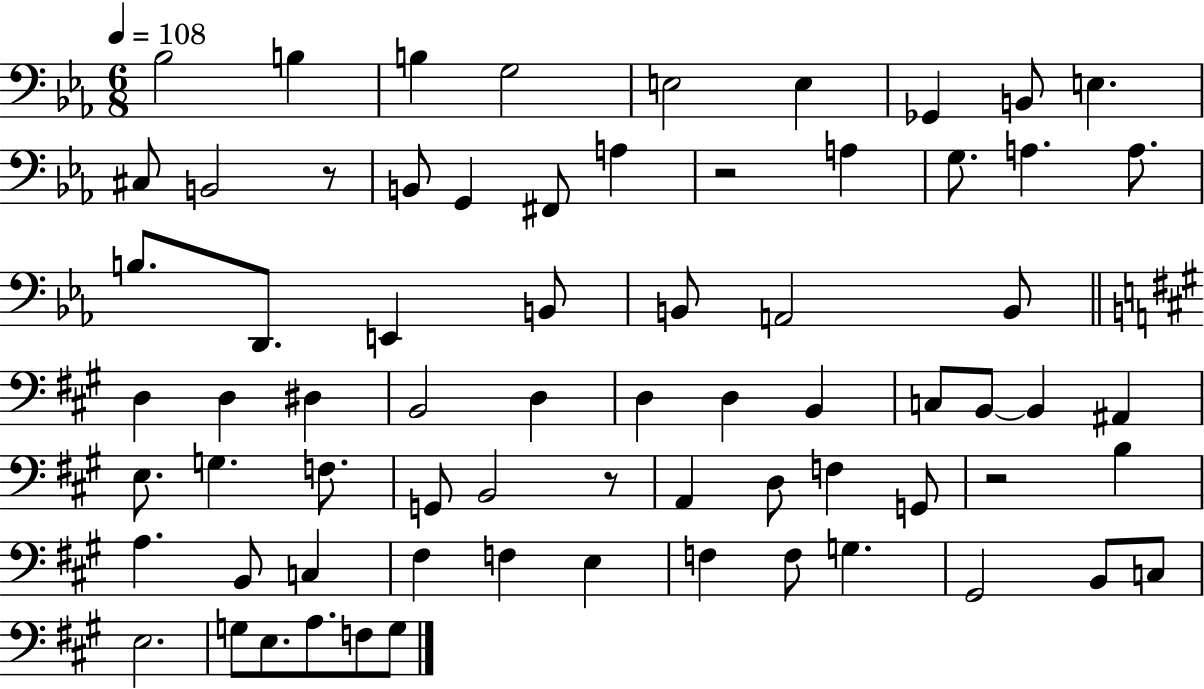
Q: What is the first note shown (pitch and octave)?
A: Bb3